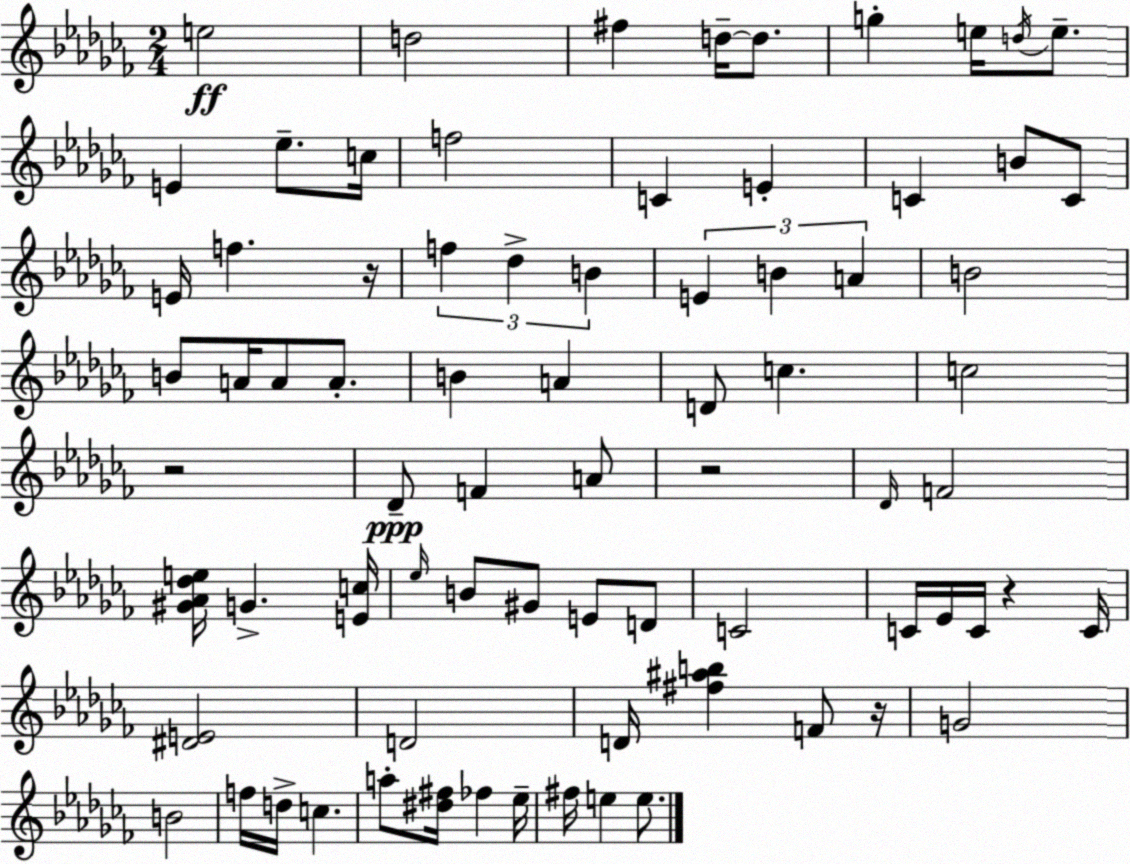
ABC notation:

X:1
T:
M:2/4
L:1/8
K:Abm
!ff!=e4 | =d4 | ^f2 !tenuto!=d/2- =d3/2 | .=g2 =e/2 {/=d/2} !tenuto!=e3/2 |
=E2 !tenuto!_e3/2 =c/2 | =f4 | =C2 .=E2 | =C2 =B =C |
=E/2 =f3 z/2 | (3=f2 !accent!d2 =B2 | (3=E2 =B2 =A2 | =B4 |
=B =A/2 =A .=A3/2 | =B2 =A2 | =D =c3 | =c4 |
z4 | !ppp!!tenuto!D =F2 =A | z4 | {D/2} =F4 |
[^GAd=e]/2 !accent!=G3 [=E=c]/2 | {e/2} =B ^G =E =D | =C4 | =C/2 E/2 =C/2 z2 =C/2 |
[^D=E]4 | =D4 | =D/2 [^f^a=b]2 =F z/2 | =G4 |
=B4 | =f/2 !accent!=d/2 =c3 | .=a [^d^f]/2 _f2 !tenuto!e/2 | ^f/2 =e2 =e3/2 |]